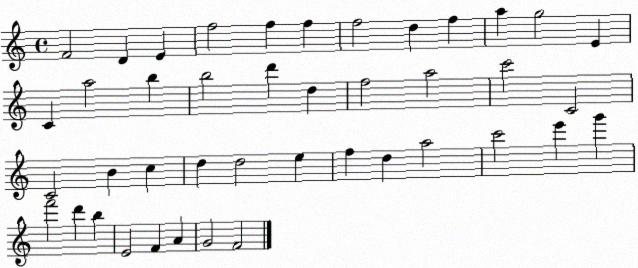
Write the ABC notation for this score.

X:1
T:
M:C
L:1/8
K:C
F4 D2 E2 | f4 f2 f2 | f4 d2 f2 | a2 g4 E2 |
C2 a4 b2 | b4 d'2 d2 | f4 a4 | c'4 C4 |
C4 B2 c2 | d2 d4 e2 | f2 d2 a4 | c'4 e'2 g'2 |
f'4 d'2 b2 | E4 F2 A2 | G4 F4 |]